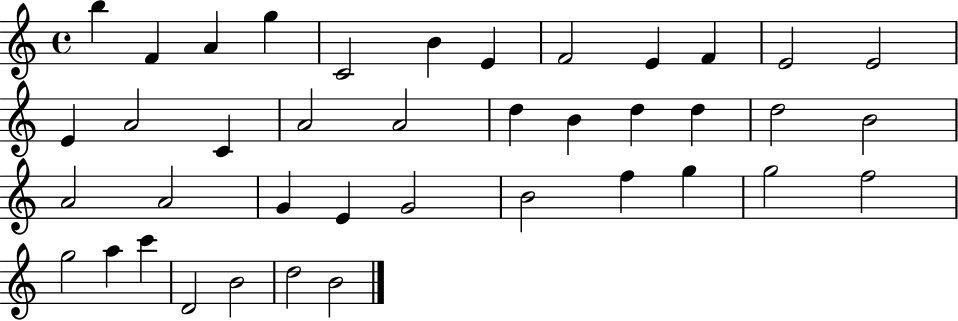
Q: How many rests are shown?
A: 0